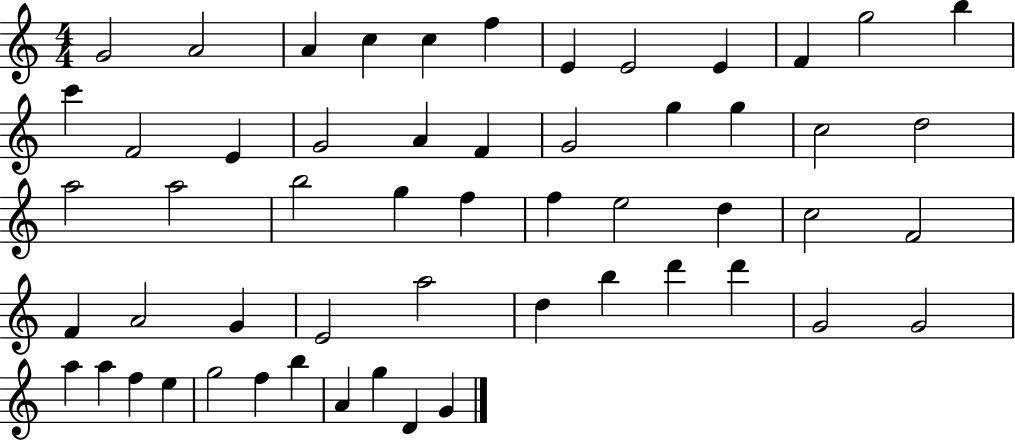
G4/h A4/h A4/q C5/q C5/q F5/q E4/q E4/h E4/q F4/q G5/h B5/q C6/q F4/h E4/q G4/h A4/q F4/q G4/h G5/q G5/q C5/h D5/h A5/h A5/h B5/h G5/q F5/q F5/q E5/h D5/q C5/h F4/h F4/q A4/h G4/q E4/h A5/h D5/q B5/q D6/q D6/q G4/h G4/h A5/q A5/q F5/q E5/q G5/h F5/q B5/q A4/q G5/q D4/q G4/q